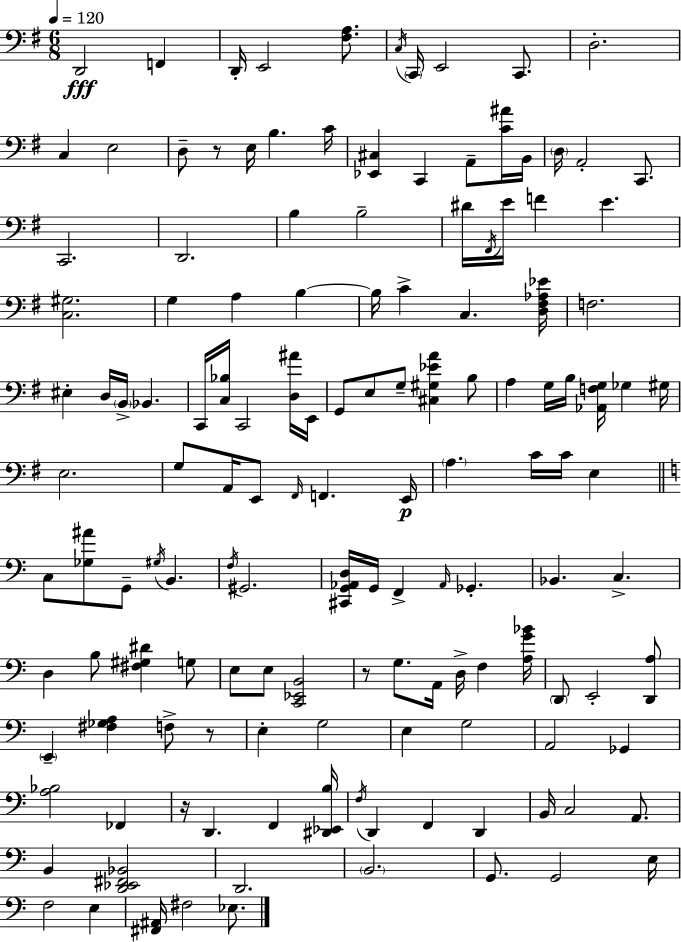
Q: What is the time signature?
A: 6/8